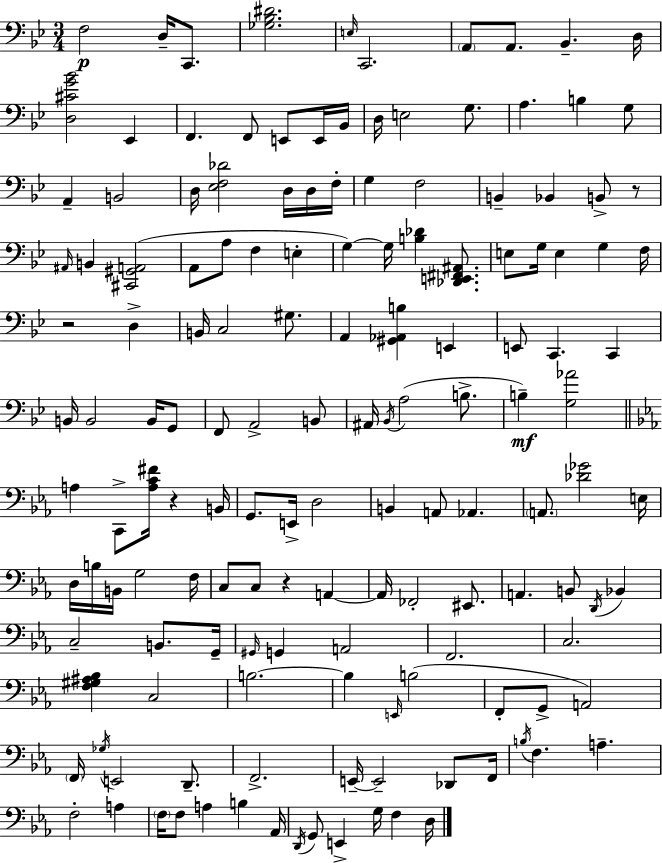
X:1
T:
M:3/4
L:1/8
K:Gm clef=bass
!p!F,4 !tenuto!D,/2 C,,3/2 | [_G,B,^D]6 | {=E,/2} C,,6 | A,, A,,3/2 !tenuto!B,,3 D,/2 |
[D,^CGB]4 E,,2 | F,,3 F,, =E,, =E,,/2 B,,/2 | D,/2 =E,4 G,3/2 | A,3 =B,2 G, |
!tenuto!A,,2 =B,,4 | D,/2 [E,F,_D]4 =D,/2 =D,/2 .F,/2 | G,2 F,4 | !tenuto!=B,,2 _B,,2 !accent!=B,, z |
{^A,,/2} =B,,2 ([^C,,^G,,=A,,]4 | A,, A, F,2 .=E,2 | G,2-) G,/2 [=B,_D]2 [_D,,=E,,^F,,^A,,]3/2 | =E, G,/2 =E,2 G,2 F,/2 |
z4 !accent!D,2 | =B,,/2 C,4 ^G,3/2 | A,,2 [^G,,_A,,=B,]2 =E,,2 | =E,, C,,3 C,,2 |
=B,,/2 =B,,4 =B,,/2 G,, | F,, !accent!A,,4 =B,, | ^A,,/2 {/B,,/2} (=A,4 !accent!=B,3/2 | !mf!!tenuto!=B,2) [G,_A]4 ||
K:Cm clef=bass
=A,2 !accent!C,, [=A,C^F]/2 z2 =B,,/2 | G,,3/2 !accent!=E,,/2 D,4 | =B,,2 =A,, _A,,3 | =A,,3/2 [_D_G]4 =E,/2 |
D,/2 =B,/2 =B,,/2 G,4 F,/2 | C, C, z2 =A,,2- | =A,,/2 ._F,,4 ^E,,3/2 | =A,,3 =B,, {/D,,/2} _B,,2 |
!tenuto!C,4 =B,,3/2 !tenuto!G,,/2 | {^G,,/2} =G,,2 =A,,4 | F,,6 | C,6 |
[F,^G,^A,B,]2 C,4 | =B,6- | =B,2 {=E,,/2} (=B,4 | .F,, !accent!G,, =A,,4) |
F,,/2 {/_G,/2} =E,,4 !tenuto!D,,3/2 | !accent!F,,6 | !tenuto!=E,,/2- !tenuto!=E,,4 _D,, F,,/2 | {/=B,/2} F,3 !tenuto!=A,3 |
.F,4 =A,2 | F,/2 F, =A,2 =B,2 _A,,/2 | {/D,,/2} G,, !accent!=E,,2 G,/2 F,2 D,/2 |]